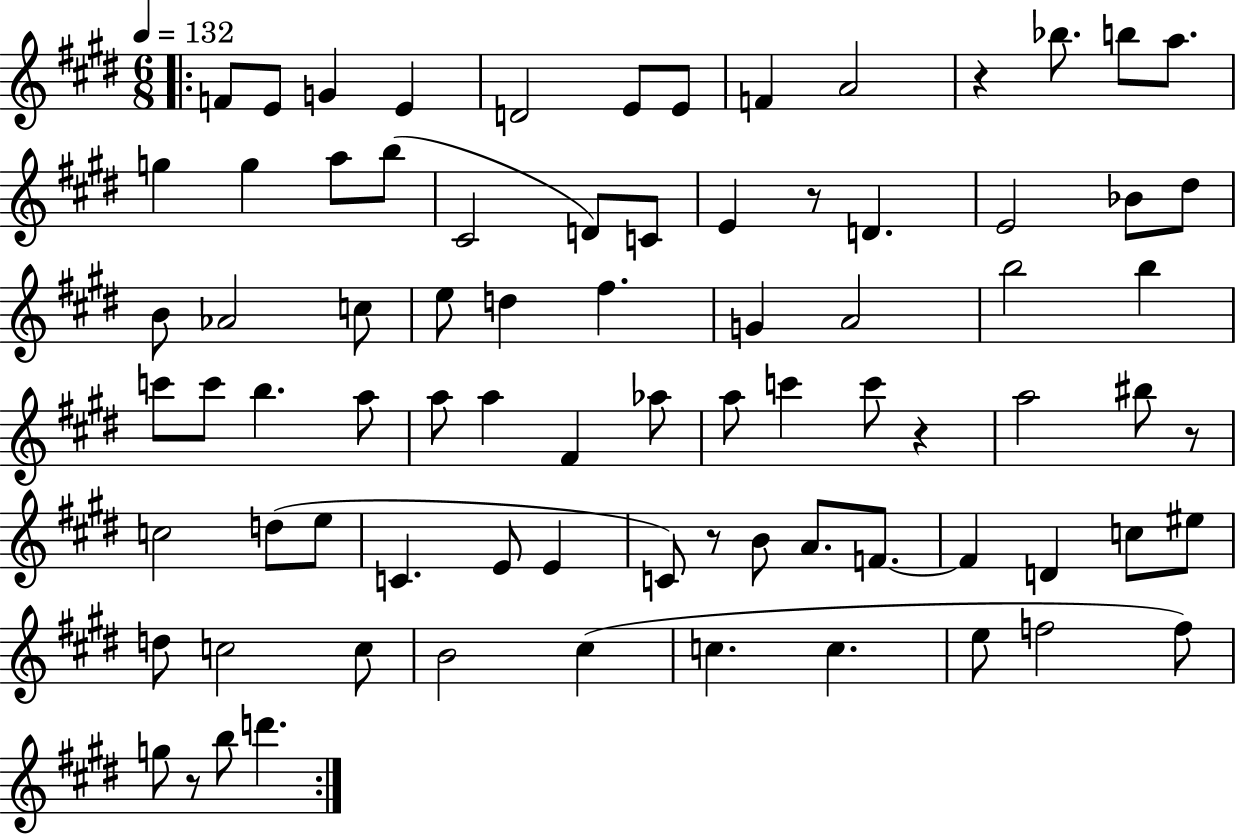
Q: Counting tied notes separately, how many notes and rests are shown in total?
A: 80